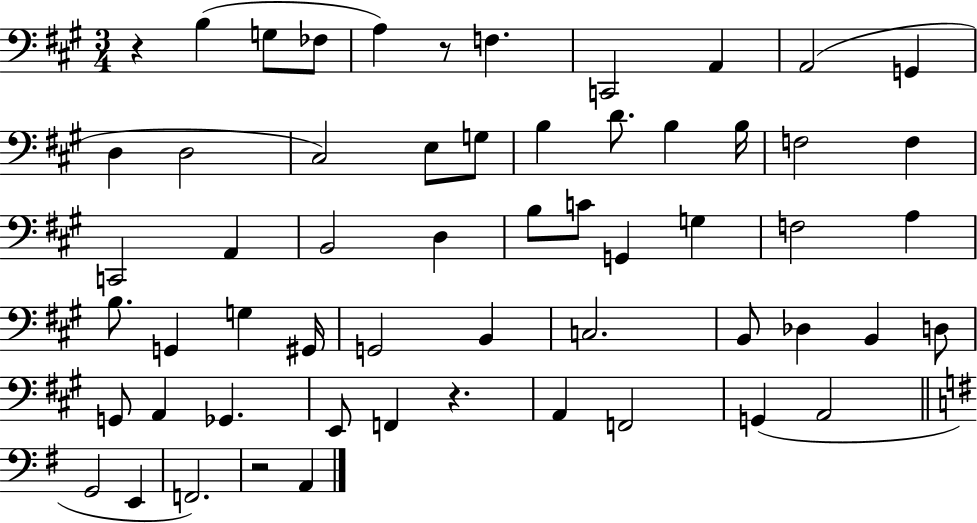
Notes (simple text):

R/q B3/q G3/e Fb3/e A3/q R/e F3/q. C2/h A2/q A2/h G2/q D3/q D3/h C#3/h E3/e G3/e B3/q D4/e. B3/q B3/s F3/h F3/q C2/h A2/q B2/h D3/q B3/e C4/e G2/q G3/q F3/h A3/q B3/e. G2/q G3/q G#2/s G2/h B2/q C3/h. B2/e Db3/q B2/q D3/e G2/e A2/q Gb2/q. E2/e F2/q R/q. A2/q F2/h G2/q A2/h G2/h E2/q F2/h. R/h A2/q